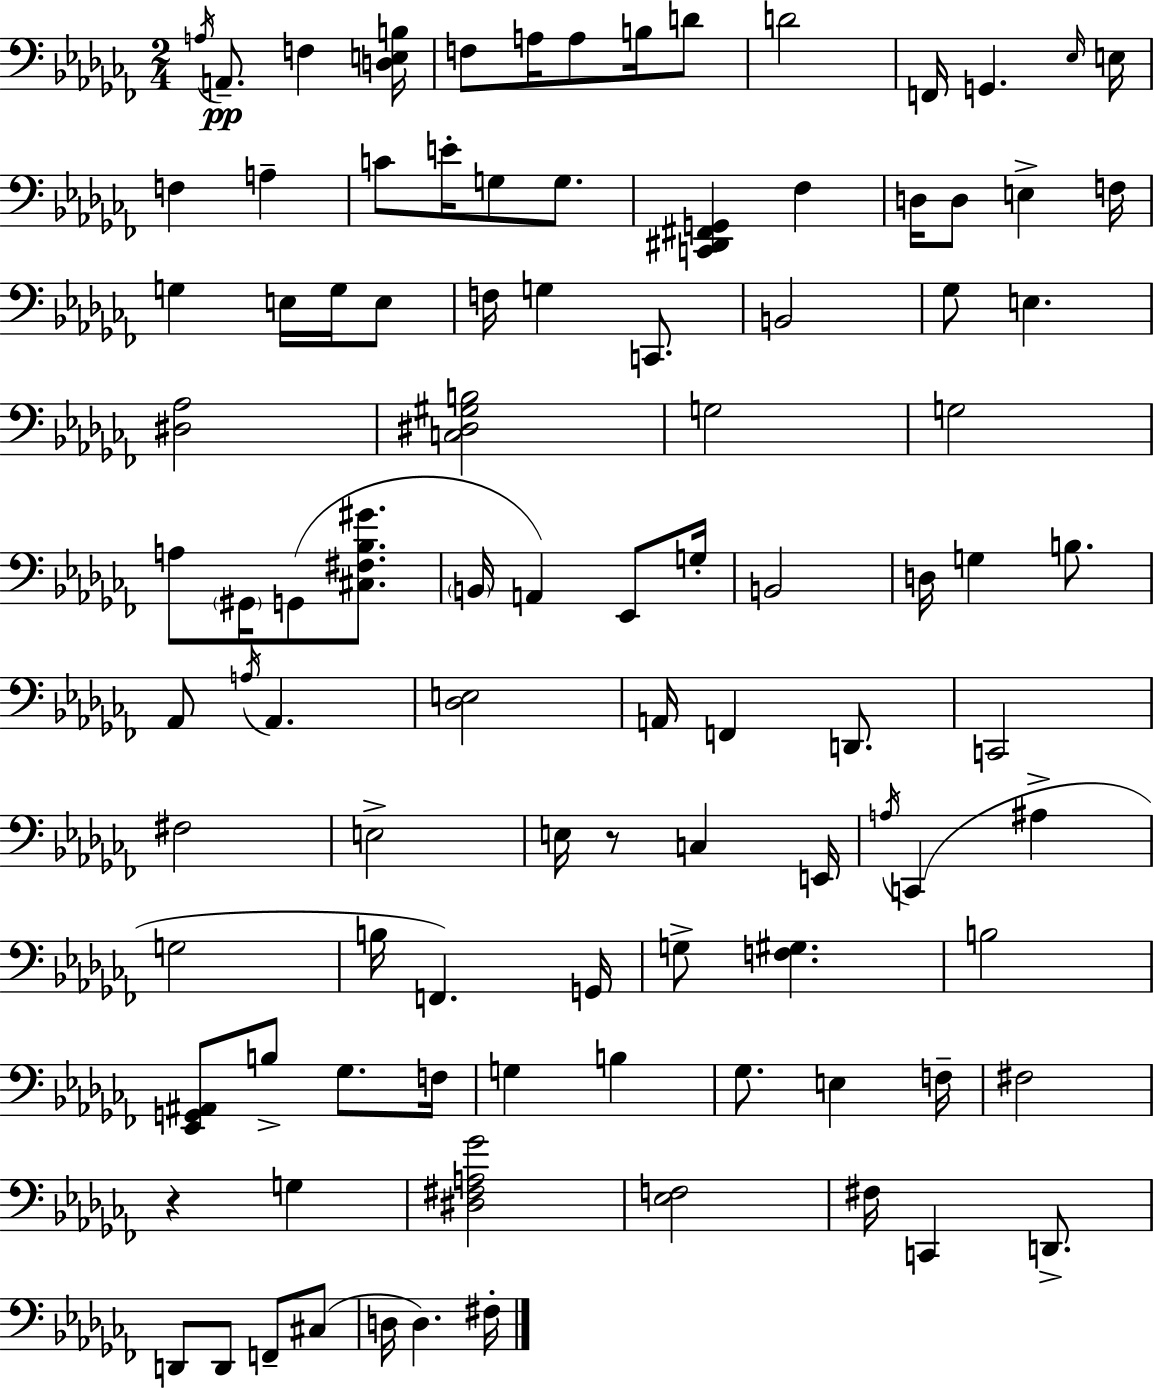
{
  \clef bass
  \numericTimeSignature
  \time 2/4
  \key aes \minor
  \acciaccatura { a16 }\pp a,8.-- f4 <d e b>16 | f8 a16 a8 b16 d'8 | d'2 | f,16 g,4. \grace { ees16 } e16 | \break f4 a4-- | c'8 e'16-. g8 g8. | <c, dis, fis, g,>4 fes4 | d16 d8 e4-> f16 | \break g4 e16 g16 e8 | f16 g4 c,8. | b,2 | ges8 e4. | \break <dis aes>2 | <c dis gis b>2 | g2 | g2 | \break a8 \parenthesize gis,16 g,8( <cis fis bes gis'>8. | \parenthesize b,16 a,4) ees,8 g16-. | b,2 | d16 g4 b8. | \break aes,8 \acciaccatura { a16 } aes,4. | <des e>2 | a,16 f,4 d,8. | c,2 | \break fis2 | e2-> | e16 r8 c4 e,16 | \acciaccatura { a16 }( c,4 ais4-> | \break g2 | b16 f,4.) g,16 | g8-> <f gis>4. | b2 | \break <ees, g, ais,>8 b8-> ges8. f16 | g4 b4 | ges8. e4 f16-- | fis2 | \break r4 g4 | <dis fis a ges'>2 | <ees f>2 | fis16 c,4 d,8.-> | \break d,8 d,8 f,8-- cis8( | d16 d4.) fis16-. | \bar "|."
}